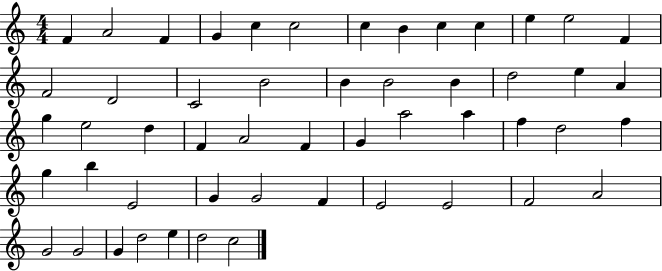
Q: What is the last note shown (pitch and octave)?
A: C5